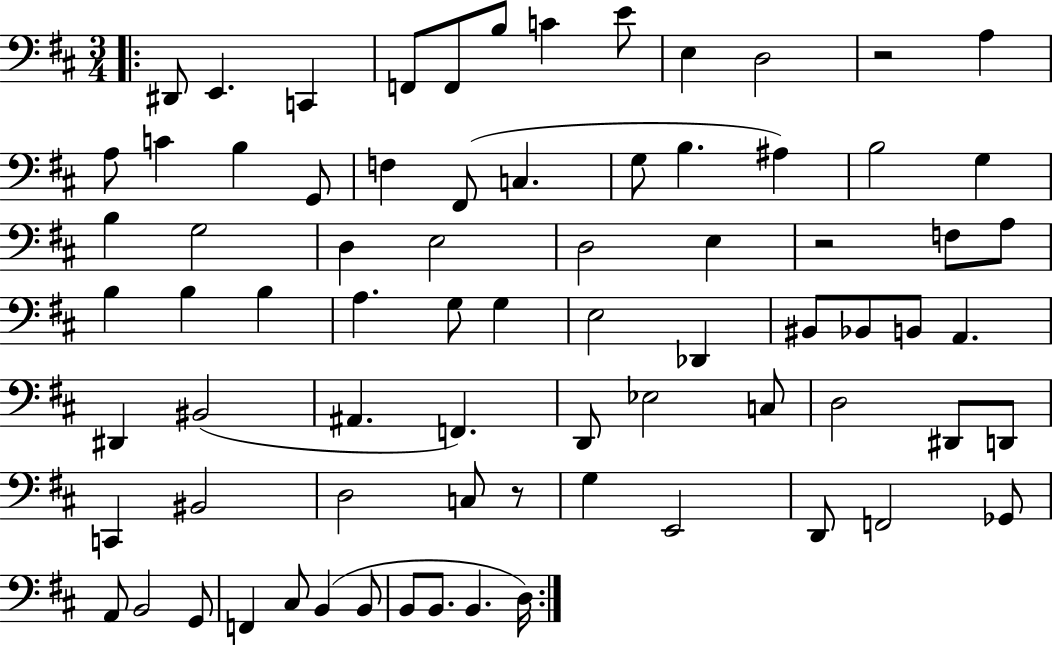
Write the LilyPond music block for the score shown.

{
  \clef bass
  \numericTimeSignature
  \time 3/4
  \key d \major
  \repeat volta 2 { \bar ".|:" dis,8 e,4. c,4 | f,8 f,8 b8 c'4 e'8 | e4 d2 | r2 a4 | \break a8 c'4 b4 g,8 | f4 fis,8( c4. | g8 b4. ais4) | b2 g4 | \break b4 g2 | d4 e2 | d2 e4 | r2 f8 a8 | \break b4 b4 b4 | a4. g8 g4 | e2 des,4 | bis,8 bes,8 b,8 a,4. | \break dis,4 bis,2( | ais,4. f,4.) | d,8 ees2 c8 | d2 dis,8 d,8 | \break c,4 bis,2 | d2 c8 r8 | g4 e,2 | d,8 f,2 ges,8 | \break a,8 b,2 g,8 | f,4 cis8 b,4( b,8 | b,8 b,8. b,4. d16) | }
}